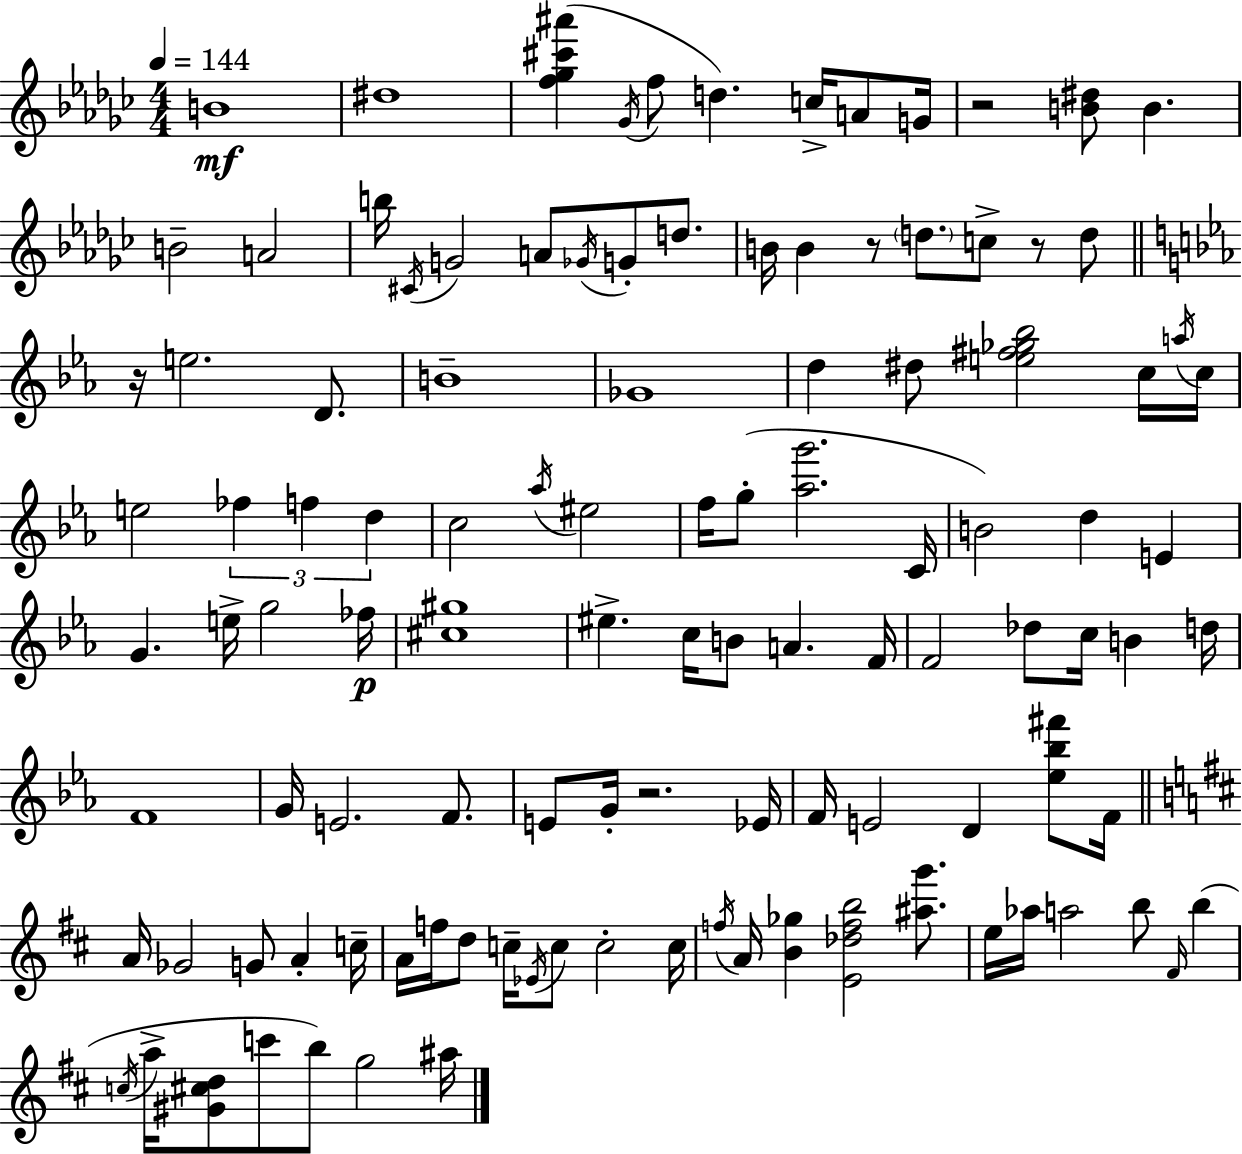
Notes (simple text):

B4/w D#5/w [F5,Gb5,C#6,A#6]/q {Gb4/s} F5/e D5/q. C5/s A4/e G4/s R/h [B4,D#5]/e B4/q. B4/h A4/h B5/s {C#4/s} G4/h A4/e {Gb4/s} G4/e D5/e. B4/s B4/q R/e D5/e. C5/e R/e D5/e R/s E5/h. D4/e. B4/w Gb4/w D5/q D#5/e [E5,F#5,Gb5,Bb5]/h C5/s {A5/s} C5/s E5/h 3(Fb5/q F5/q D5/q) C5/h {Ab5/s} E#5/h F5/s G5/e [Ab5,G6]/h. C4/s B4/h D5/q E4/q G4/q. E5/s G5/h Fb5/s [C#5,G#5]/w E#5/q. C5/s B4/e A4/q. F4/s F4/h Db5/e C5/s B4/q D5/s F4/w G4/s E4/h. F4/e. E4/e G4/s R/h. Eb4/s F4/s E4/h D4/q [Eb5,Bb5,F#6]/e F4/s A4/s Gb4/h G4/e A4/q C5/s A4/s F5/s D5/e C5/s {Eb4/s} C5/e C5/h C5/s {F5/s} A4/s [B4,Gb5]/q [E4,Db5,F5,B5]/h [A#5,G6]/e. E5/s Ab5/s A5/h B5/e {F#4/s} B5/q {C5/s} A5/s [G#4,C#5,D5]/e C6/e B5/e G5/h A#5/s